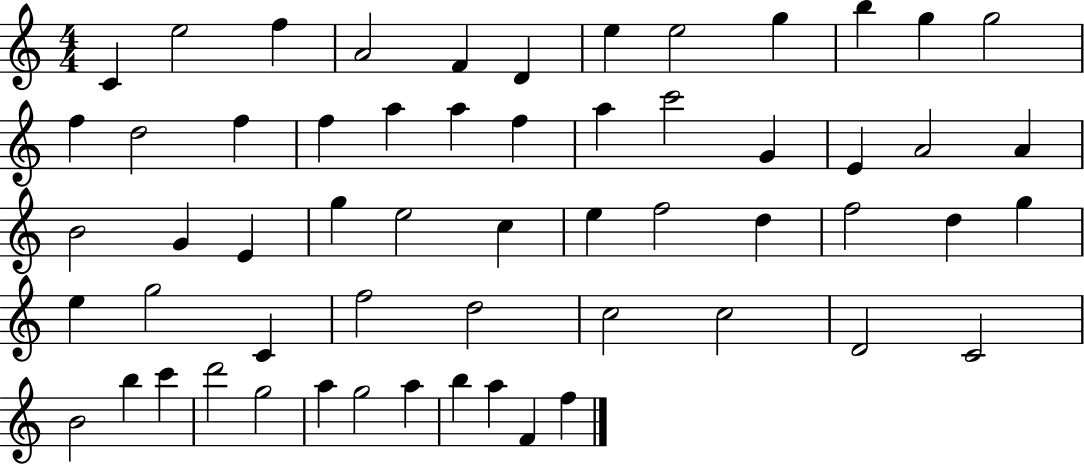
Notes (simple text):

C4/q E5/h F5/q A4/h F4/q D4/q E5/q E5/h G5/q B5/q G5/q G5/h F5/q D5/h F5/q F5/q A5/q A5/q F5/q A5/q C6/h G4/q E4/q A4/h A4/q B4/h G4/q E4/q G5/q E5/h C5/q E5/q F5/h D5/q F5/h D5/q G5/q E5/q G5/h C4/q F5/h D5/h C5/h C5/h D4/h C4/h B4/h B5/q C6/q D6/h G5/h A5/q G5/h A5/q B5/q A5/q F4/q F5/q